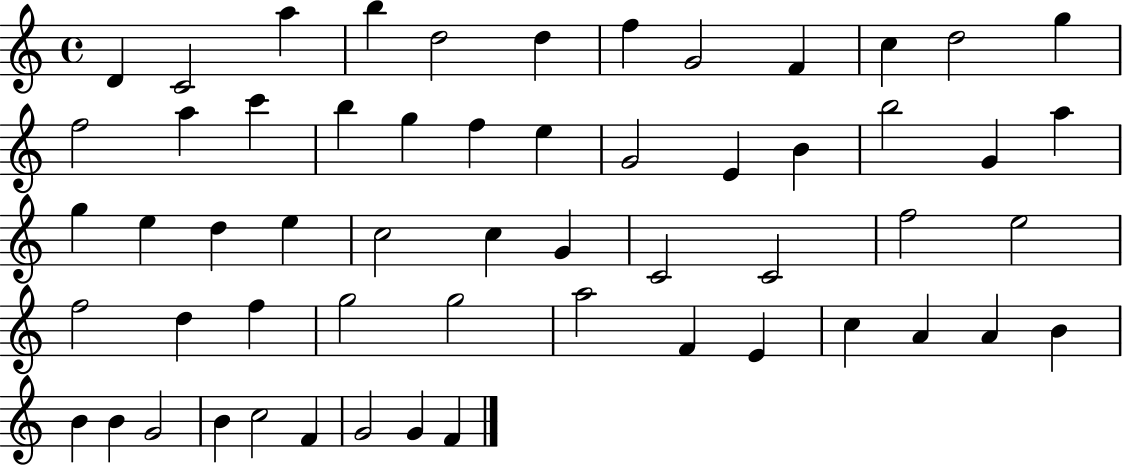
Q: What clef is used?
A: treble